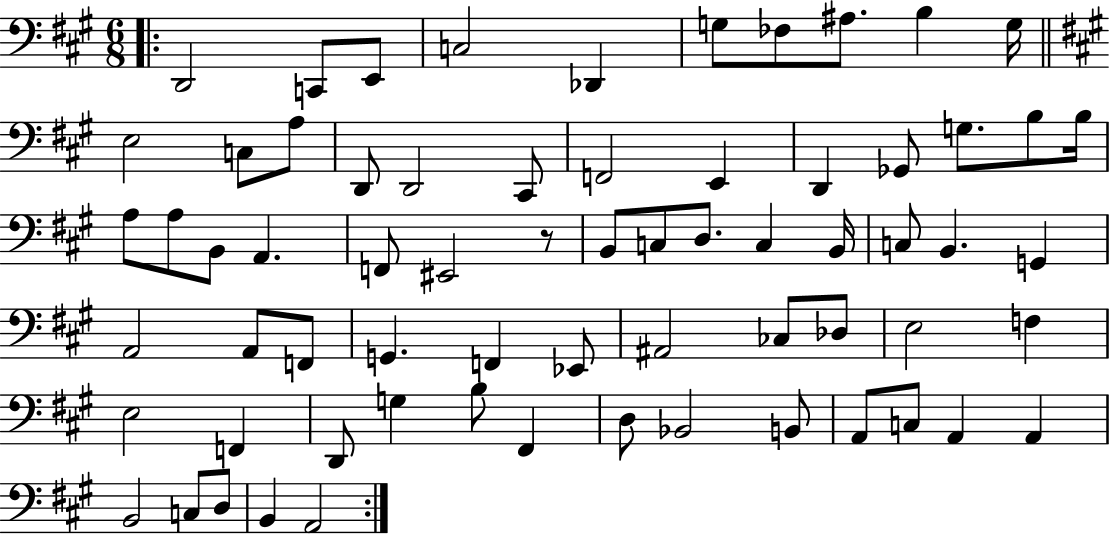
{
  \clef bass
  \numericTimeSignature
  \time 6/8
  \key a \major
  \repeat volta 2 { \bar ".|:" d,2 c,8 e,8 | c2 des,4 | g8 fes8 ais8. b4 g16 | \bar "||" \break \key a \major e2 c8 a8 | d,8 d,2 cis,8 | f,2 e,4 | d,4 ges,8 g8. b8 b16 | \break a8 a8 b,8 a,4. | f,8 eis,2 r8 | b,8 c8 d8. c4 b,16 | c8 b,4. g,4 | \break a,2 a,8 f,8 | g,4. f,4 ees,8 | ais,2 ces8 des8 | e2 f4 | \break e2 f,4 | d,8 g4 b8 fis,4 | d8 bes,2 b,8 | a,8 c8 a,4 a,4 | \break b,2 c8 d8 | b,4 a,2 | }
}